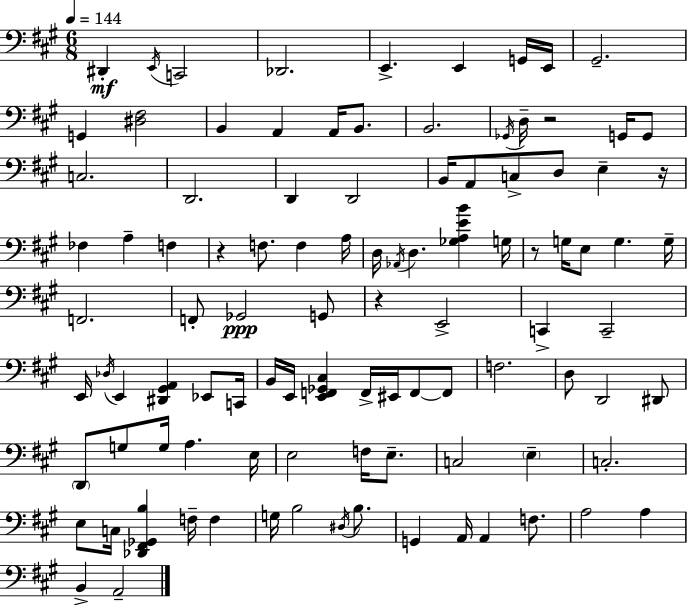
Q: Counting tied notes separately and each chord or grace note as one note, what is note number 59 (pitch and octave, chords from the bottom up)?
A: E2